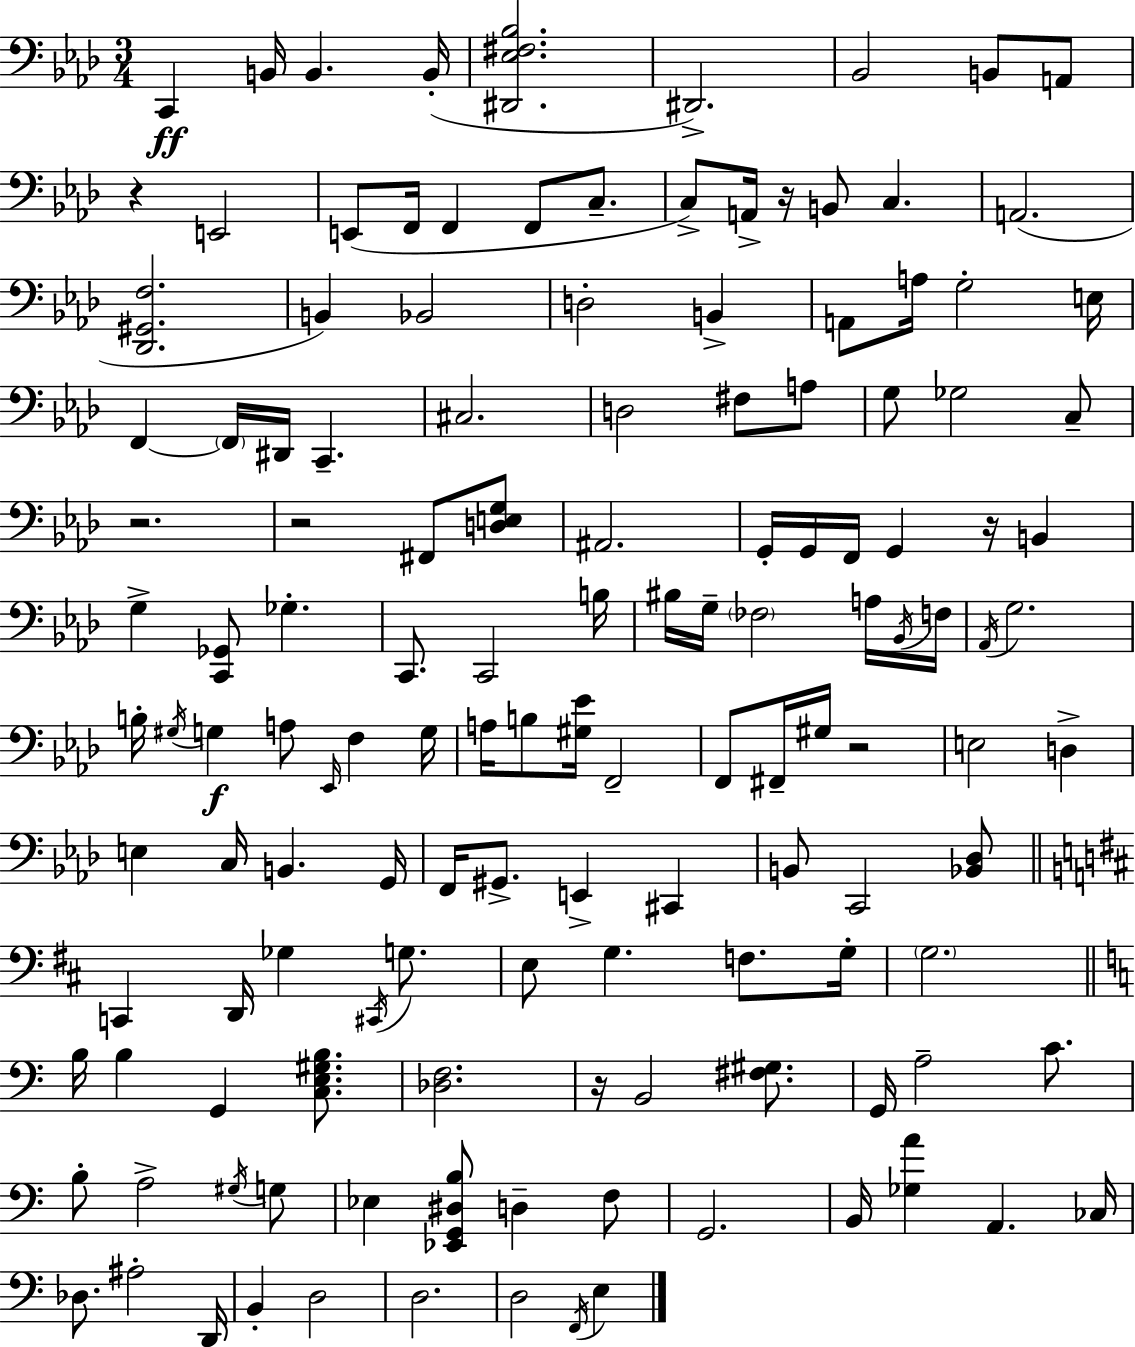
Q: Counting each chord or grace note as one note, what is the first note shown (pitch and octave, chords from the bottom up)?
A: C2